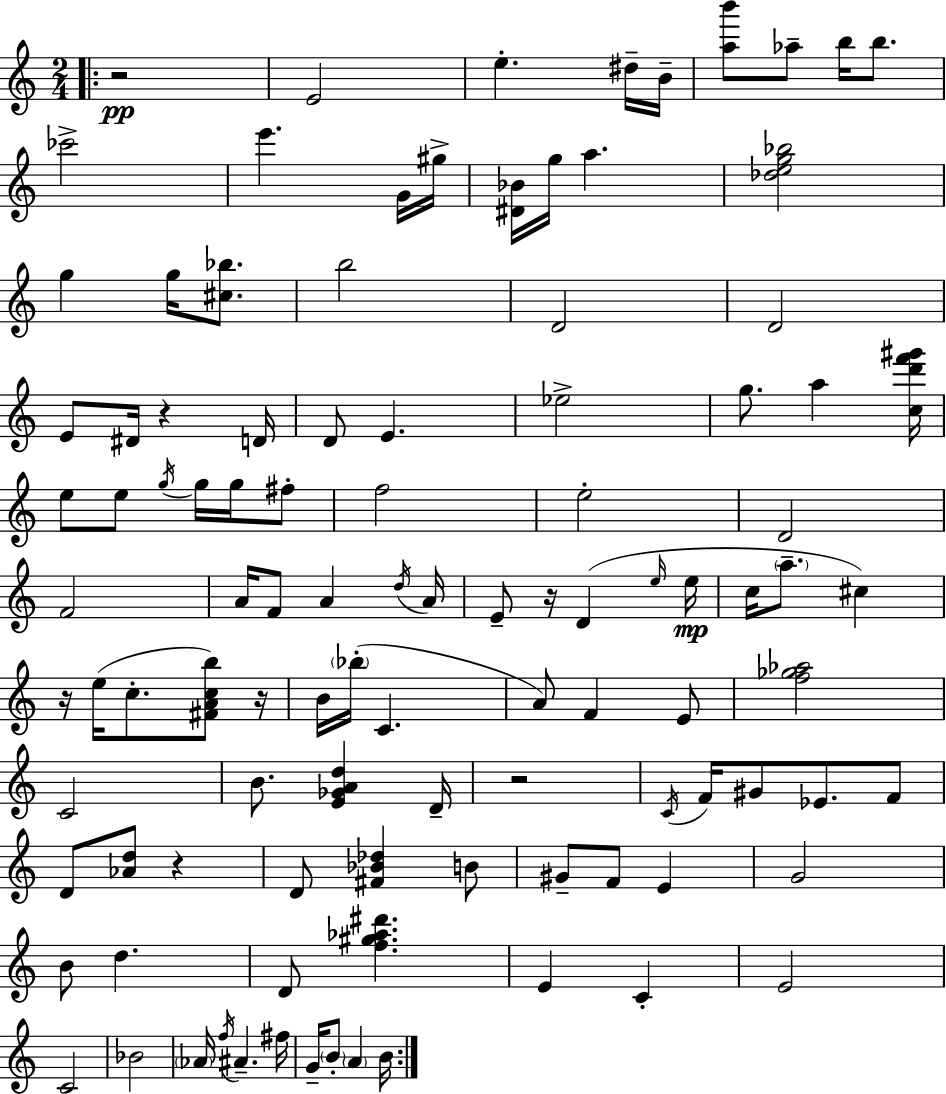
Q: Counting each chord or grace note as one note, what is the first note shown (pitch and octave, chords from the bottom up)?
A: E4